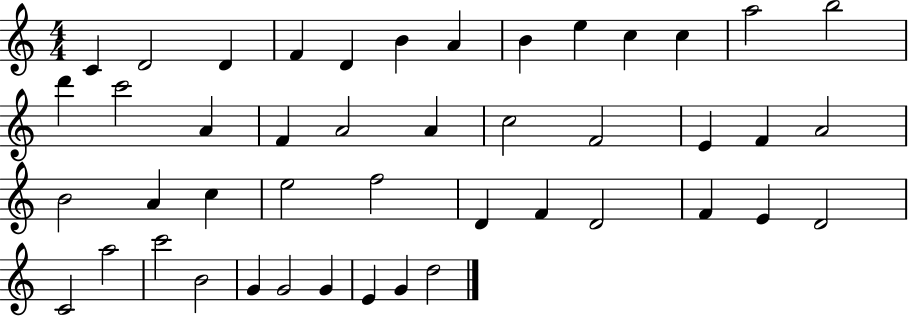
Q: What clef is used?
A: treble